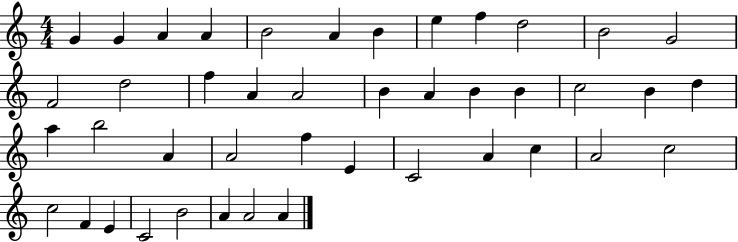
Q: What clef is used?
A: treble